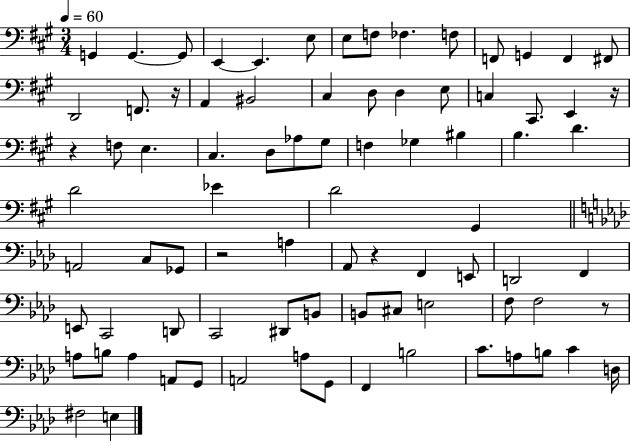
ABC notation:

X:1
T:
M:3/4
L:1/8
Q:1/4=60
K:A clef=bass
=G,,2 =G,,3- =G,, | E,,2- E,,3 E, | E, =F, _F,3 =F, | =F,, =G,,2 =F,,2 ^F,, |
D,,4 =F,,3/2 z/2 | A,,2 ^B,,4 | C,2 D, D,2 E, | =C,2 ^C,,3/2 E,,2 z/2 |
z2 =F, E,3 | C,3 D, _A, G, | =F,2 _G,2 ^B,2 | B,3 D3 |
D4 _E2 | D4 G,,2 ||
K:Fm clef=bass
=A,,4 C, _G,, | z4 =A,2 | A,, z2 F,,2 =E,, | =D,,4 F,,2 |
=E,, C,,4 =D,, | C,,4 ^D,, =B,, | =B,, ^C, =E,4 | F, F,4 z |
=A, =B, =A,2 =A,, G,, | =A,,4 =A, G,, | F,,2 =B,4 | C3/2 =A, =B, C2 =D,/2 |
^F,4 =E,2 |]